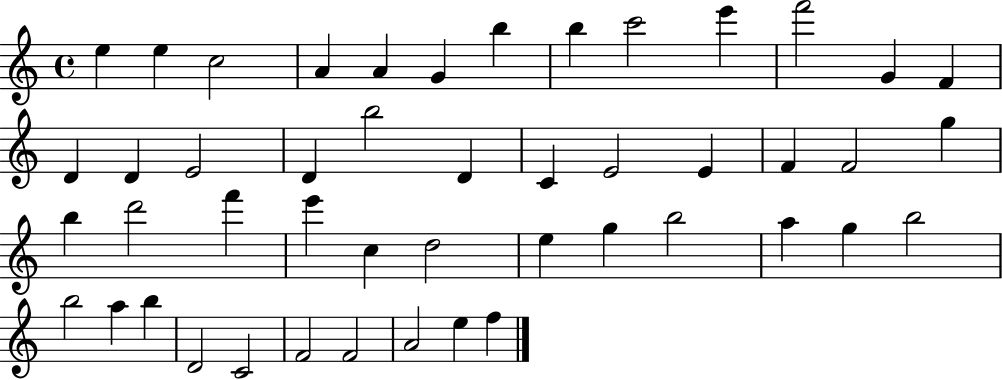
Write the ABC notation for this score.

X:1
T:
M:C
L:1/8
K:C
e2 e2 c4 | A2 A2 G2 b2 | b2 c'4 e'2 | f'4 G2 F2 |
D2 D2 E4 | D2 b4 D2 | C2 E4 E2 | F2 F4 g2 |
b2 d'4 f'2 | e'2 c2 d4 | e2 g2 b4 | a2 g2 b4 |
b4 a2 b2 | D4 C4 | F4 F4 | A4 e2 f2 |]